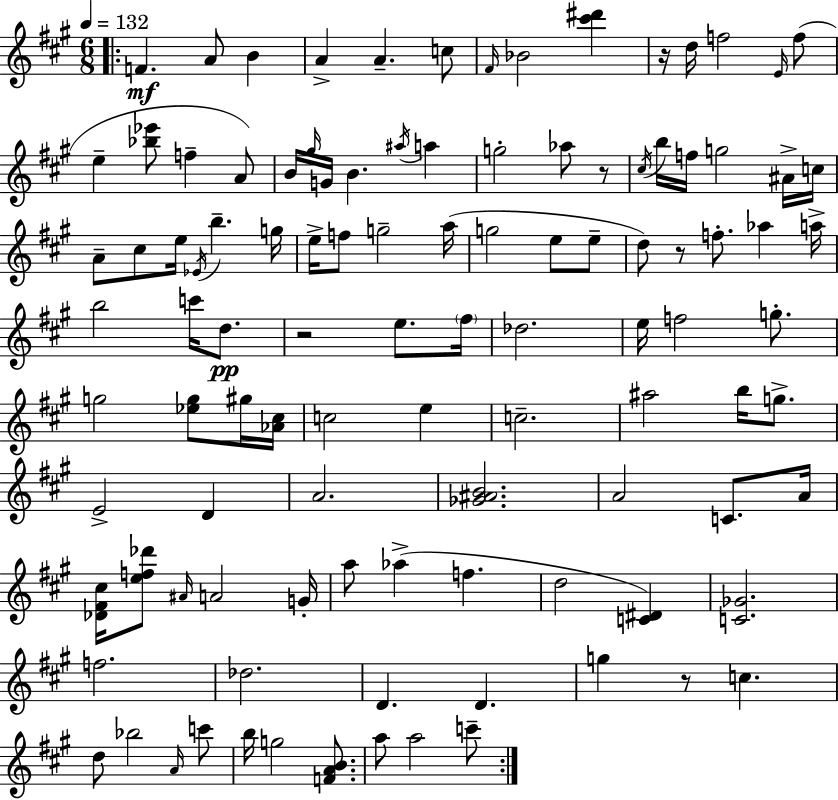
{
  \clef treble
  \numericTimeSignature
  \time 6/8
  \key a \major
  \tempo 4 = 132
  \repeat volta 2 { \bar ".|:" f'4.\mf a'8 b'4 | a'4-> a'4.-- c''8 | \grace { fis'16 } bes'2 <cis''' dis'''>4 | r16 d''16 f''2 \grace { e'16 }( f''8 | \break e''4-- <bes'' ees'''>8 f''4-- a'8) | b'16 \grace { gis''16 } g'16 b'4. \acciaccatura { ais''16 } a''4 | g''2-. aes''8 r8 | \acciaccatura { cis''16 } b''16 f''16 g''2 ais'16-> c''16 | \break a'8-- cis''8 e''16 \acciaccatura { ees'16 } b''4.-- g''16 | e''16-> f''8 g''2-- a''16( | g''2 e''8 e''8-- | d''8) r8 f''8.-. aes''4 a''16-> | \break b''2 c'''16 d''8.\pp | r2 e''8. \parenthesize fis''16 | des''2. | e''16 f''2 g''8.-. | \break g''2 <ees'' g''>8 gis''16 <aes' cis''>16 | c''2 e''4 | c''2.-- | ais''2 b''16 g''8.-> | \break e'2-> d'4 | a'2. | <ges' ais' b'>2. | a'2 c'8. a'16 | \break <des' fis' cis''>16 <e'' f'' des'''>8 \grace { ais'16 } a'2 g'16-. | a''8 aes''4->( f''4. | d''2 <c' dis'>4) | <c' ges'>2. | \break f''2. | des''2. | d'4. d'4. | g''4 r8 c''4. | \break d''8 bes''2 \grace { a'16 } c'''8 | b''16 g''2 <f' a' b'>8. | a''8 a''2 c'''8-- | }
}